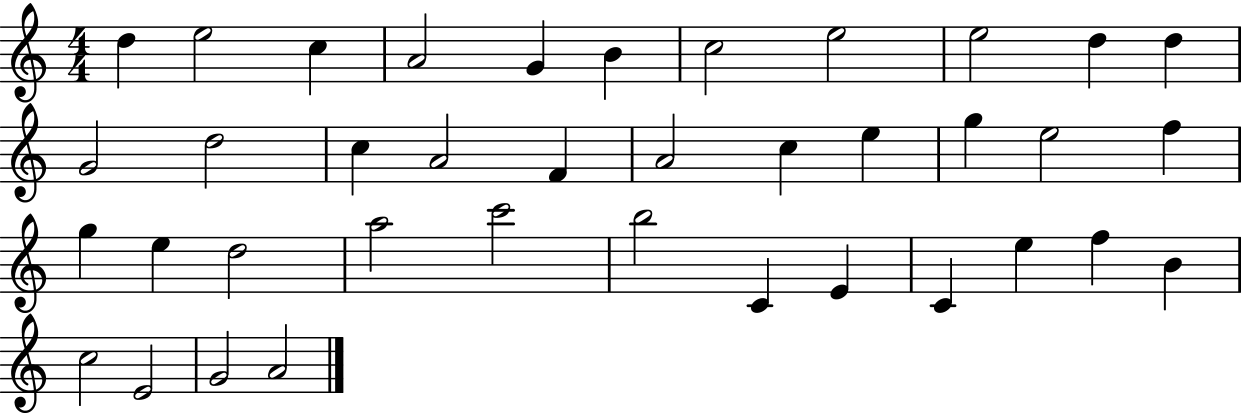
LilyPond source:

{
  \clef treble
  \numericTimeSignature
  \time 4/4
  \key c \major
  d''4 e''2 c''4 | a'2 g'4 b'4 | c''2 e''2 | e''2 d''4 d''4 | \break g'2 d''2 | c''4 a'2 f'4 | a'2 c''4 e''4 | g''4 e''2 f''4 | \break g''4 e''4 d''2 | a''2 c'''2 | b''2 c'4 e'4 | c'4 e''4 f''4 b'4 | \break c''2 e'2 | g'2 a'2 | \bar "|."
}